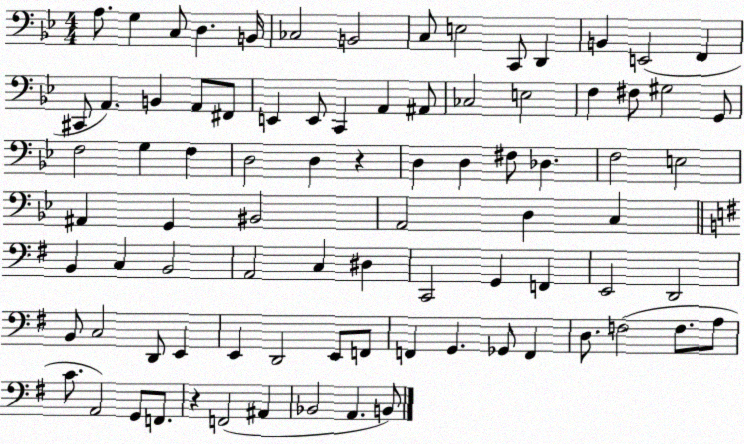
X:1
T:
M:4/4
L:1/8
K:Bb clef=bass
A,3/2 G,2 C, D,3 =B,,/2 | _C,4 =B,,4 | C, =E,4 C,, D,,2 | =B,,2 (=E,,4 F,,2 |
^C,, A,,3) =B,,2 A,, ^F,, | =E,,2 =E,, C,,2 A,,2 ^A,, | _C,4 =E,4 | F,2 ^F, ^G,4 =G,, |
F,4 G,2 F,2 | D,4 D,2 z2 | D,2 D,2 ^F, _D,3 | F,4 =E,4 |
^A,,2 G,,2 ^B,,4 | A,,4 D,2 C,2 ||
K:G clef=bass
B,,2 C,2 B,,4 | A,,4 C,2 ^D,2 | C,,4 G,,2 =F,,2 | E,,4 D,,4 |
B,, C,4 D,, E,,2 | E,,2 D,,4 E,, =F,, | =F,,2 G,,3 _G,, =F,,2 | D,3/2 (=F,4 =F,3/2 A, |
C3/2 A,,4) G,, =F,,3/2 | z2 (=F,,4 ^A,,2 | _B,,4 A,,3 =B,,) |]